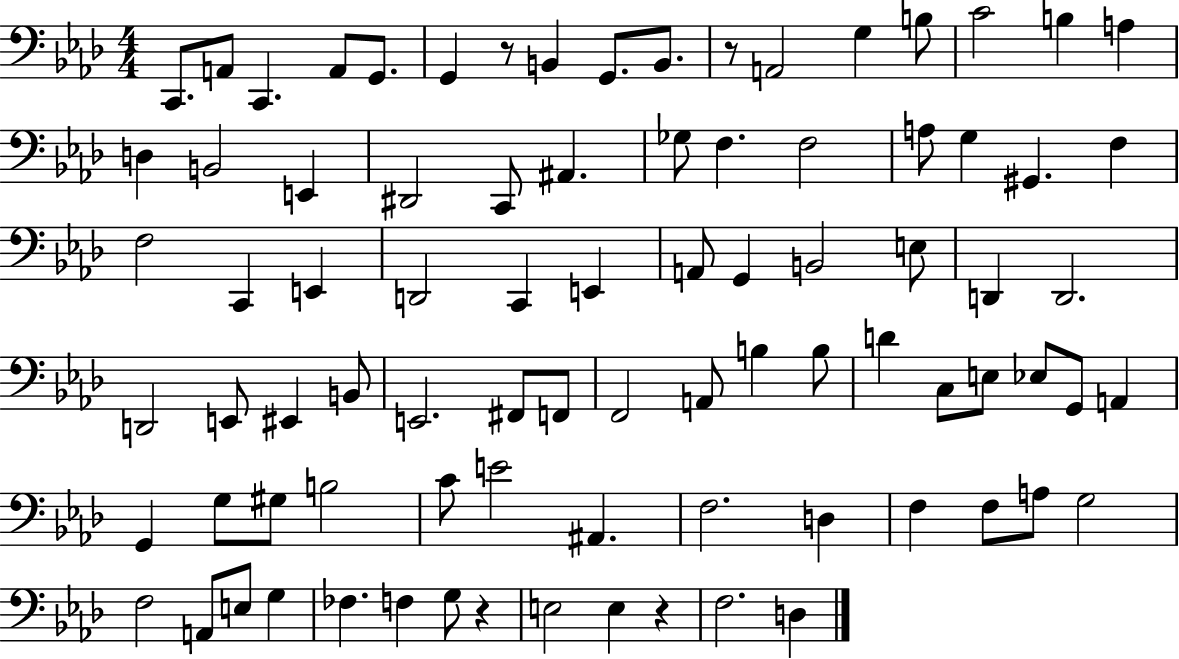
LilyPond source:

{
  \clef bass
  \numericTimeSignature
  \time 4/4
  \key aes \major
  c,8. a,8 c,4. a,8 g,8. | g,4 r8 b,4 g,8. b,8. | r8 a,2 g4 b8 | c'2 b4 a4 | \break d4 b,2 e,4 | dis,2 c,8 ais,4. | ges8 f4. f2 | a8 g4 gis,4. f4 | \break f2 c,4 e,4 | d,2 c,4 e,4 | a,8 g,4 b,2 e8 | d,4 d,2. | \break d,2 e,8 eis,4 b,8 | e,2. fis,8 f,8 | f,2 a,8 b4 b8 | d'4 c8 e8 ees8 g,8 a,4 | \break g,4 g8 gis8 b2 | c'8 e'2 ais,4. | f2. d4 | f4 f8 a8 g2 | \break f2 a,8 e8 g4 | fes4. f4 g8 r4 | e2 e4 r4 | f2. d4 | \break \bar "|."
}